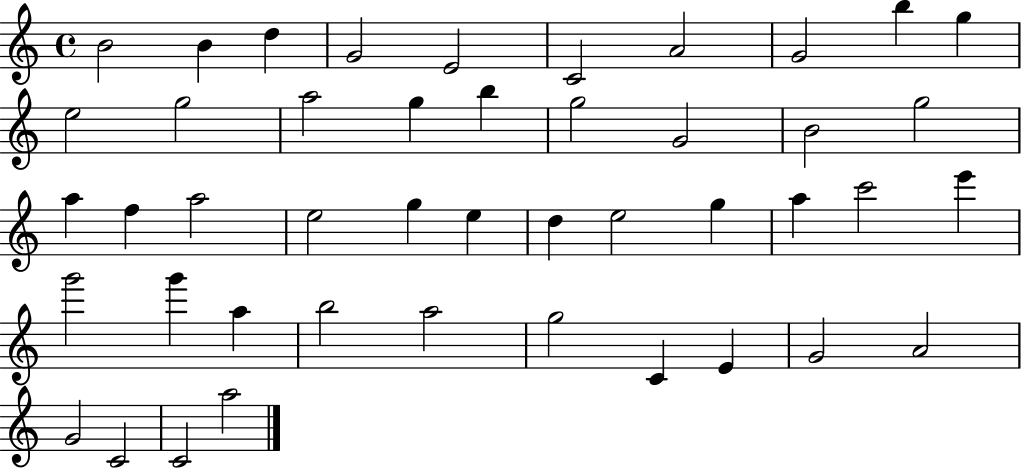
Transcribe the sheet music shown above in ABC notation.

X:1
T:
M:C
L:1/8
K:C
B4 B2 d2 | G4 E4 | C4 A4 | G4 b2 g2 |
e4 g4 | a4 g2 b2 | g4 G4 | B4 g4 |
a2 f2 a4 | e4 g2 e2 | d2 e4 g2 | a2 c'4 e'2 |
g'4 g'2 a2 | b4 a4 | g4 C2 E2 | G4 A4 |
G4 C4 | C4 a4 |]